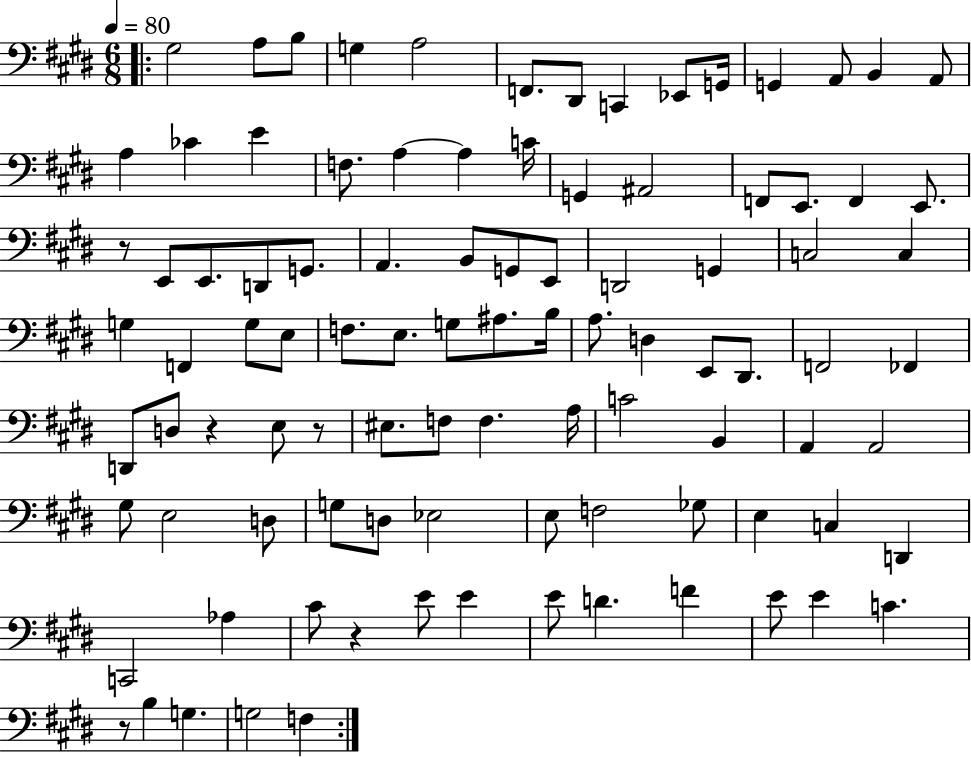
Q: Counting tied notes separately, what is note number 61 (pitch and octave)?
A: A3